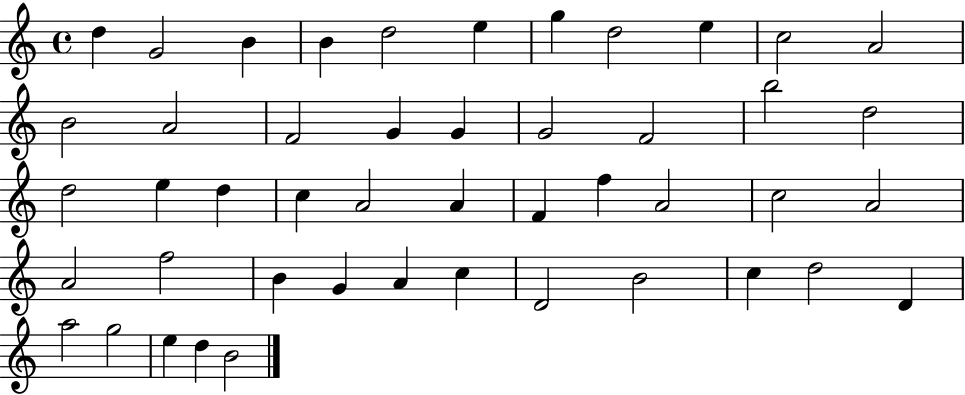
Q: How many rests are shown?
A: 0